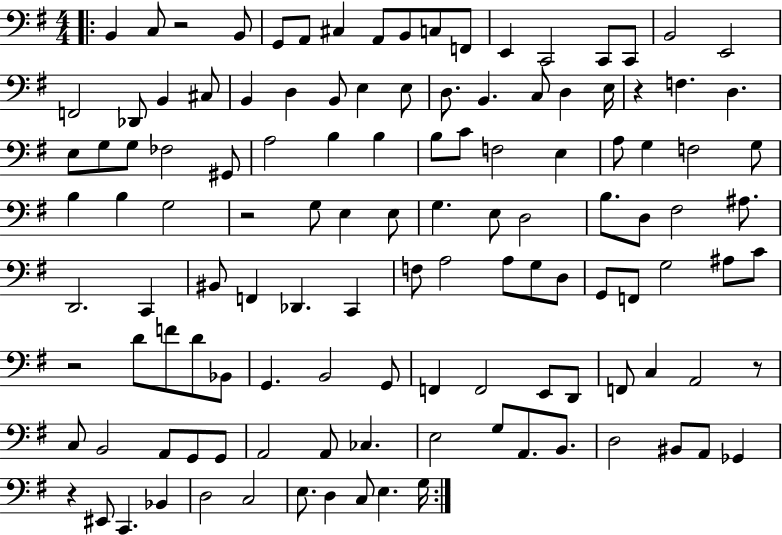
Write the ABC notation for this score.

X:1
T:
M:4/4
L:1/8
K:G clef=bass
|: B,,2 C, z4 B,, | G,, A,, ^C,2 A,, B,, =C, =F,, | E,,2 C,,4 C,, C,, | B,,4 E,,4 |
=F,,4 _D,, B,,2 ^C, | B,,2 D,2 B,, E,2 E, | D,3/2 B,,3 C, D,2 E,/2 | z2 =F,3 D,3 |
E, G, G, _F,4 ^G,, | A,4 B,2 B,2 | B, C =F,4 E,2 | A, G,2 =F,4 G, |
B,2 B,2 G,4 | z4 G, E,2 E, | G,3 E, D,4 | B,3/2 D, F,4 ^A,3/2 |
D,,6 C,,2 | ^B,, =F,,2 _D,,3 C,,2 | =F, A,4 A, G, D, | G,, =F,, G,4 ^A, C |
z4 D =F D _B,, | G,,3 B,,4 G,, | =F,,2 =F,,4 E,, D,, | =F,, C,2 A,,4 z |
C, B,,4 A,, G,, G,, | A,,4 A,, _C,3 | E,4 G, A,,3/2 B,,3/2 | D,4 ^B,, A,, _G,,2 |
z2 ^E,, C,,3 _B,,2 | D,4 C,4 | E,3/2 D,2 C, E,3 G,/2 :|